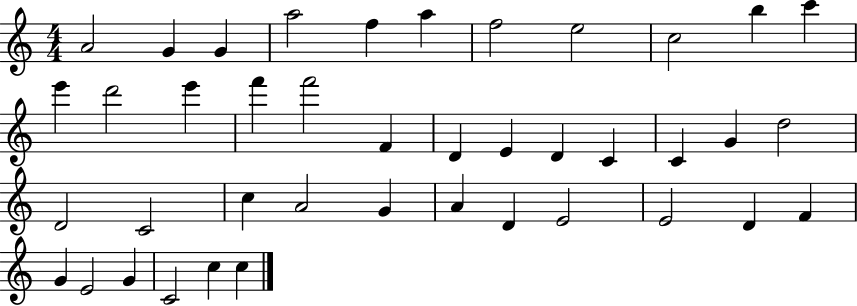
A4/h G4/q G4/q A5/h F5/q A5/q F5/h E5/h C5/h B5/q C6/q E6/q D6/h E6/q F6/q F6/h F4/q D4/q E4/q D4/q C4/q C4/q G4/q D5/h D4/h C4/h C5/q A4/h G4/q A4/q D4/q E4/h E4/h D4/q F4/q G4/q E4/h G4/q C4/h C5/q C5/q